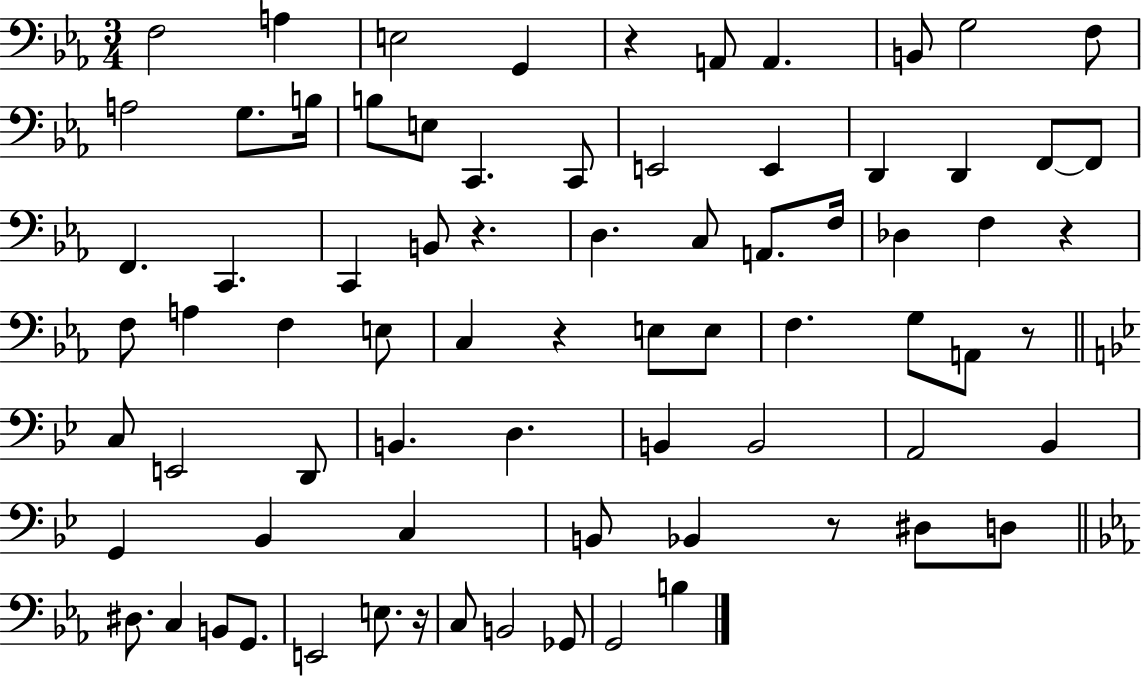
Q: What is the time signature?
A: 3/4